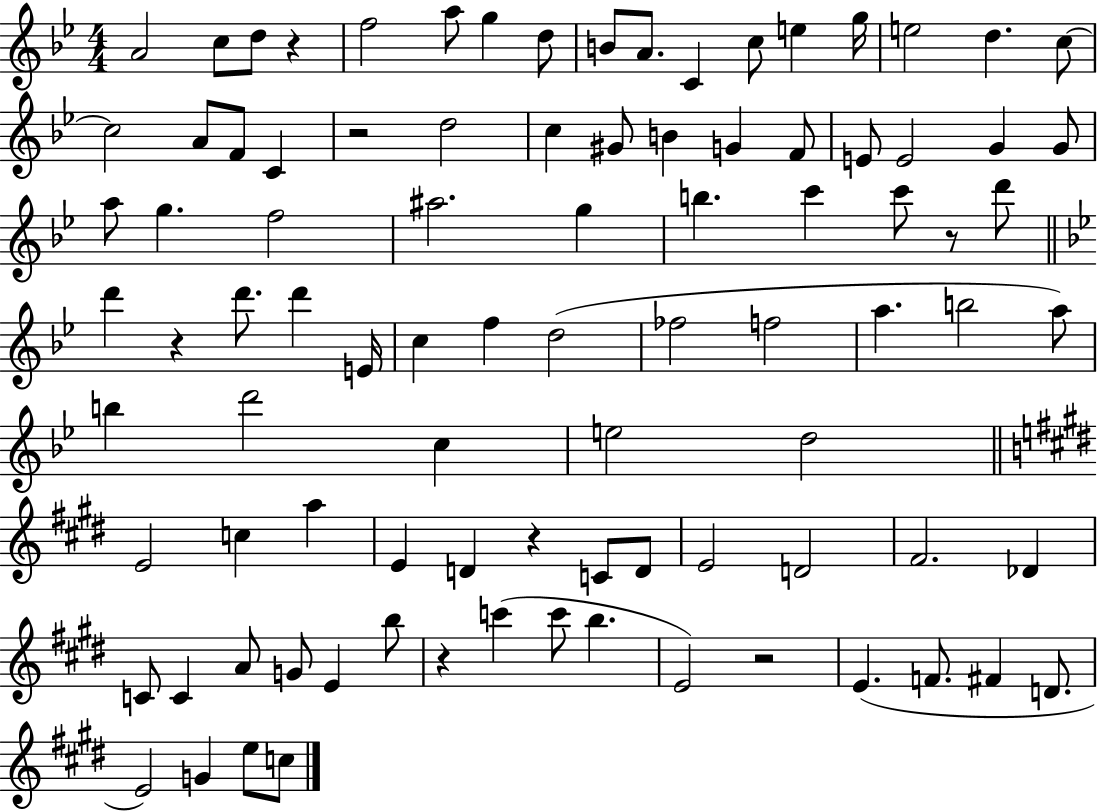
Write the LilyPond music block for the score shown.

{
  \clef treble
  \numericTimeSignature
  \time 4/4
  \key bes \major
  a'2 c''8 d''8 r4 | f''2 a''8 g''4 d''8 | b'8 a'8. c'4 c''8 e''4 g''16 | e''2 d''4. c''8~ | \break c''2 a'8 f'8 c'4 | r2 d''2 | c''4 gis'8 b'4 g'4 f'8 | e'8 e'2 g'4 g'8 | \break a''8 g''4. f''2 | ais''2. g''4 | b''4. c'''4 c'''8 r8 d'''8 | \bar "||" \break \key bes \major d'''4 r4 d'''8. d'''4 e'16 | c''4 f''4 d''2( | fes''2 f''2 | a''4. b''2 a''8) | \break b''4 d'''2 c''4 | e''2 d''2 | \bar "||" \break \key e \major e'2 c''4 a''4 | e'4 d'4 r4 c'8 d'8 | e'2 d'2 | fis'2. des'4 | \break c'8 c'4 a'8 g'8 e'4 b''8 | r4 c'''4( c'''8 b''4. | e'2) r2 | e'4.( f'8. fis'4 d'8. | \break e'2) g'4 e''8 c''8 | \bar "|."
}